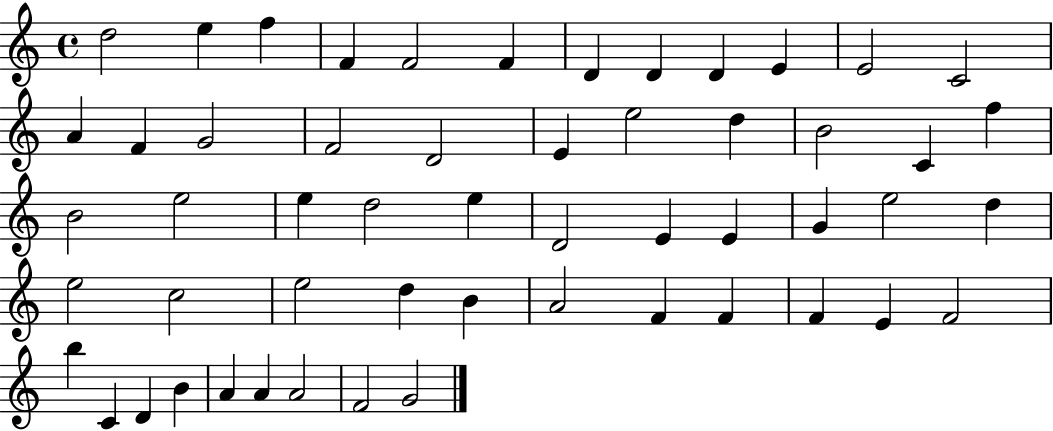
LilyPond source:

{
  \clef treble
  \time 4/4
  \defaultTimeSignature
  \key c \major
  d''2 e''4 f''4 | f'4 f'2 f'4 | d'4 d'4 d'4 e'4 | e'2 c'2 | \break a'4 f'4 g'2 | f'2 d'2 | e'4 e''2 d''4 | b'2 c'4 f''4 | \break b'2 e''2 | e''4 d''2 e''4 | d'2 e'4 e'4 | g'4 e''2 d''4 | \break e''2 c''2 | e''2 d''4 b'4 | a'2 f'4 f'4 | f'4 e'4 f'2 | \break b''4 c'4 d'4 b'4 | a'4 a'4 a'2 | f'2 g'2 | \bar "|."
}